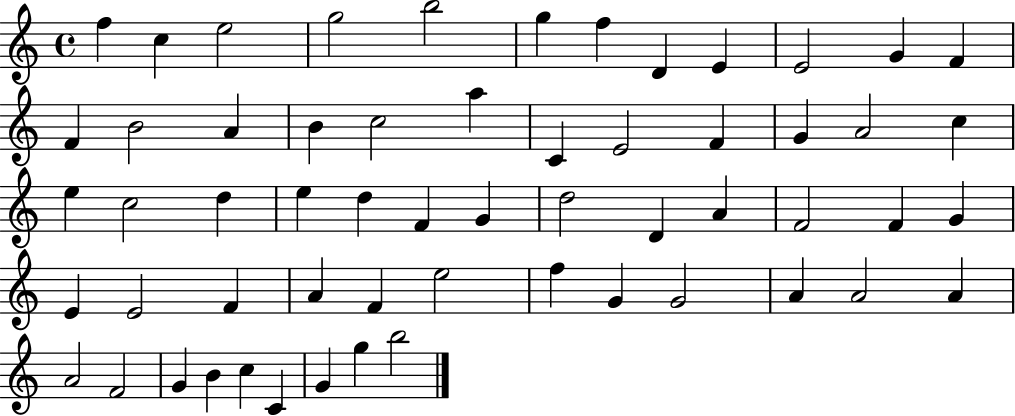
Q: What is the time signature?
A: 4/4